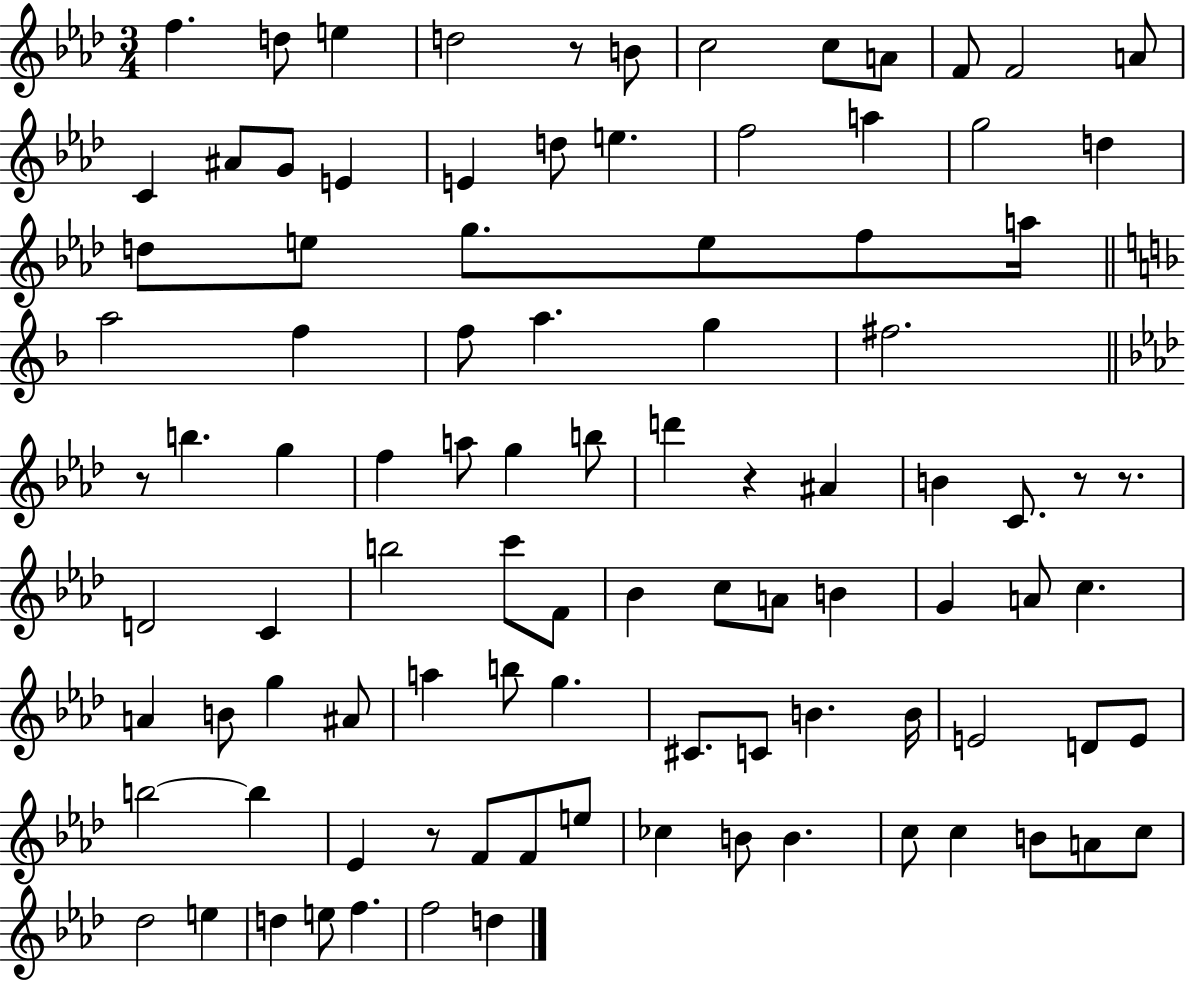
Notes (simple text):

F5/q. D5/e E5/q D5/h R/e B4/e C5/h C5/e A4/e F4/e F4/h A4/e C4/q A#4/e G4/e E4/q E4/q D5/e E5/q. F5/h A5/q G5/h D5/q D5/e E5/e G5/e. E5/e F5/e A5/s A5/h F5/q F5/e A5/q. G5/q F#5/h. R/e B5/q. G5/q F5/q A5/e G5/q B5/e D6/q R/q A#4/q B4/q C4/e. R/e R/e. D4/h C4/q B5/h C6/e F4/e Bb4/q C5/e A4/e B4/q G4/q A4/e C5/q. A4/q B4/e G5/q A#4/e A5/q B5/e G5/q. C#4/e. C4/e B4/q. B4/s E4/h D4/e E4/e B5/h B5/q Eb4/q R/e F4/e F4/e E5/e Cb5/q B4/e B4/q. C5/e C5/q B4/e A4/e C5/e Db5/h E5/q D5/q E5/e F5/q. F5/h D5/q